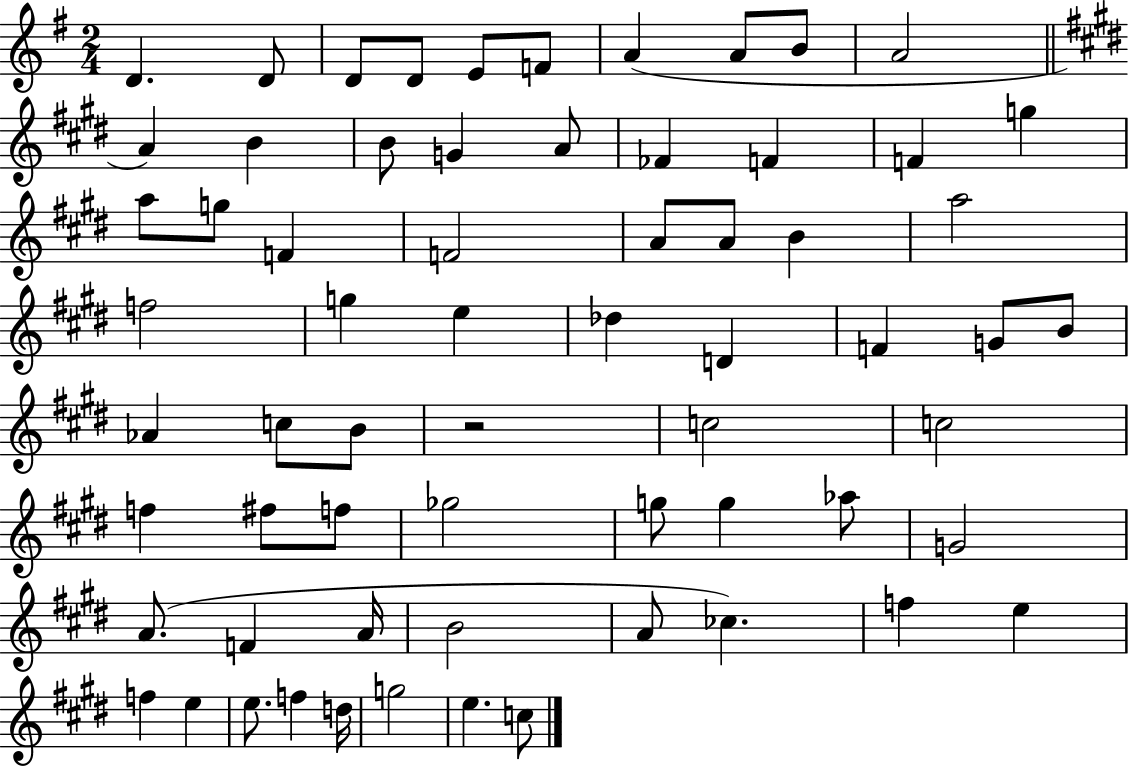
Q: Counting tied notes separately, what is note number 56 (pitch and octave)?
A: E5